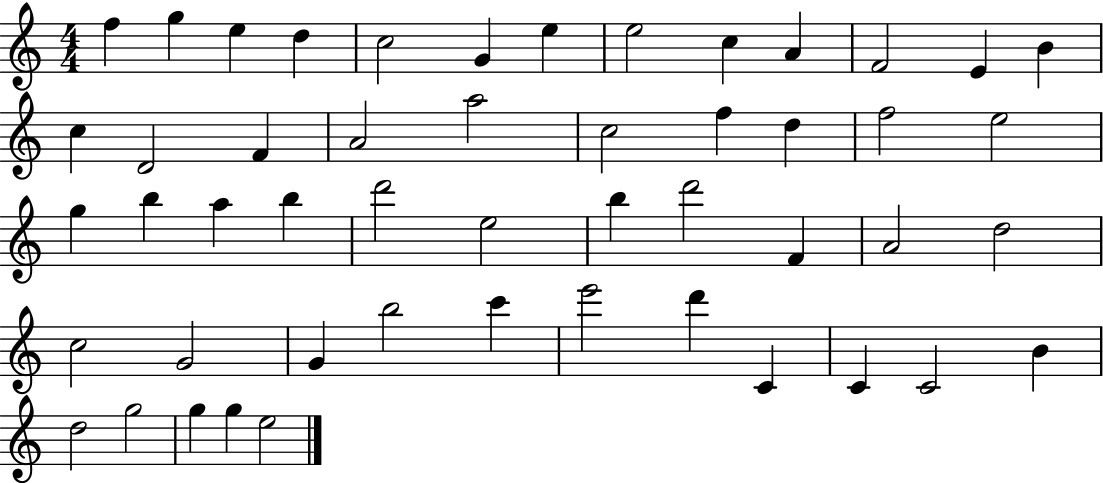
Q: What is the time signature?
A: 4/4